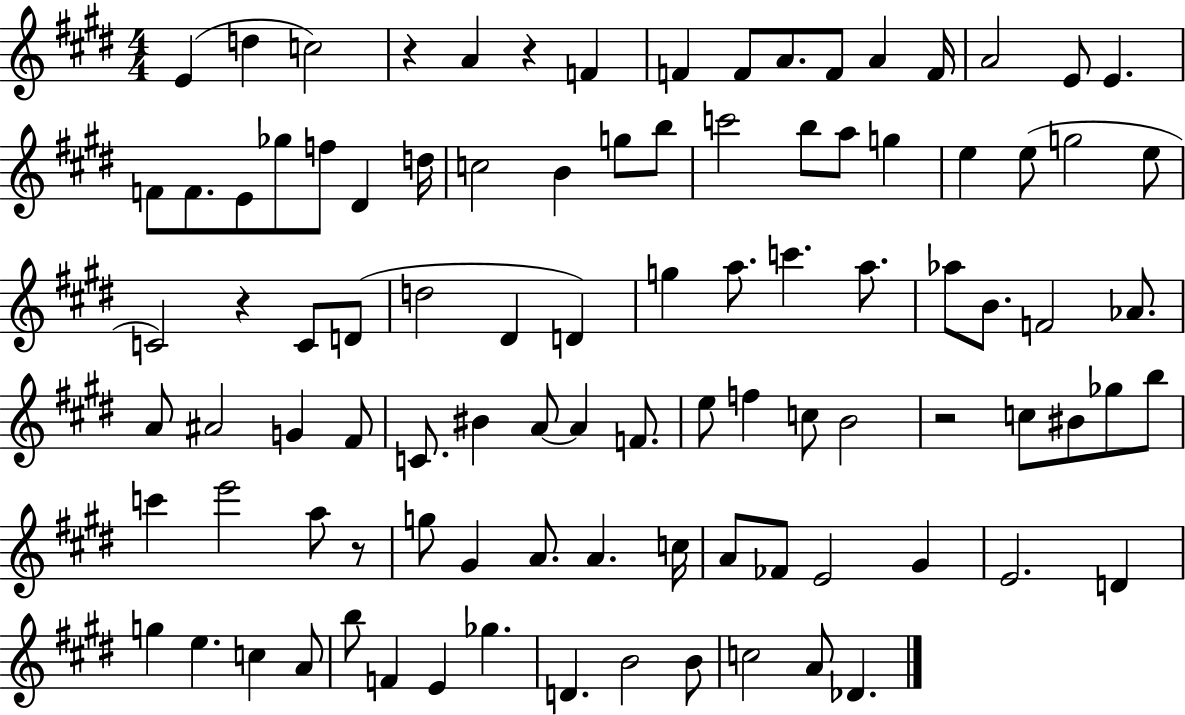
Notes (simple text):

E4/q D5/q C5/h R/q A4/q R/q F4/q F4/q F4/e A4/e. F4/e A4/q F4/s A4/h E4/e E4/q. F4/e F4/e. E4/e Gb5/e F5/e D#4/q D5/s C5/h B4/q G5/e B5/e C6/h B5/e A5/e G5/q E5/q E5/e G5/h E5/e C4/h R/q C4/e D4/e D5/h D#4/q D4/q G5/q A5/e. C6/q. A5/e. Ab5/e B4/e. F4/h Ab4/e. A4/e A#4/h G4/q F#4/e C4/e. B#4/q A4/e A4/q F4/e. E5/e F5/q C5/e B4/h R/h C5/e B#4/e Gb5/e B5/e C6/q E6/h A5/e R/e G5/e G#4/q A4/e. A4/q. C5/s A4/e Fb4/e E4/h G#4/q E4/h. D4/q G5/q E5/q. C5/q A4/e B5/e F4/q E4/q Gb5/q. D4/q. B4/h B4/e C5/h A4/e Db4/q.